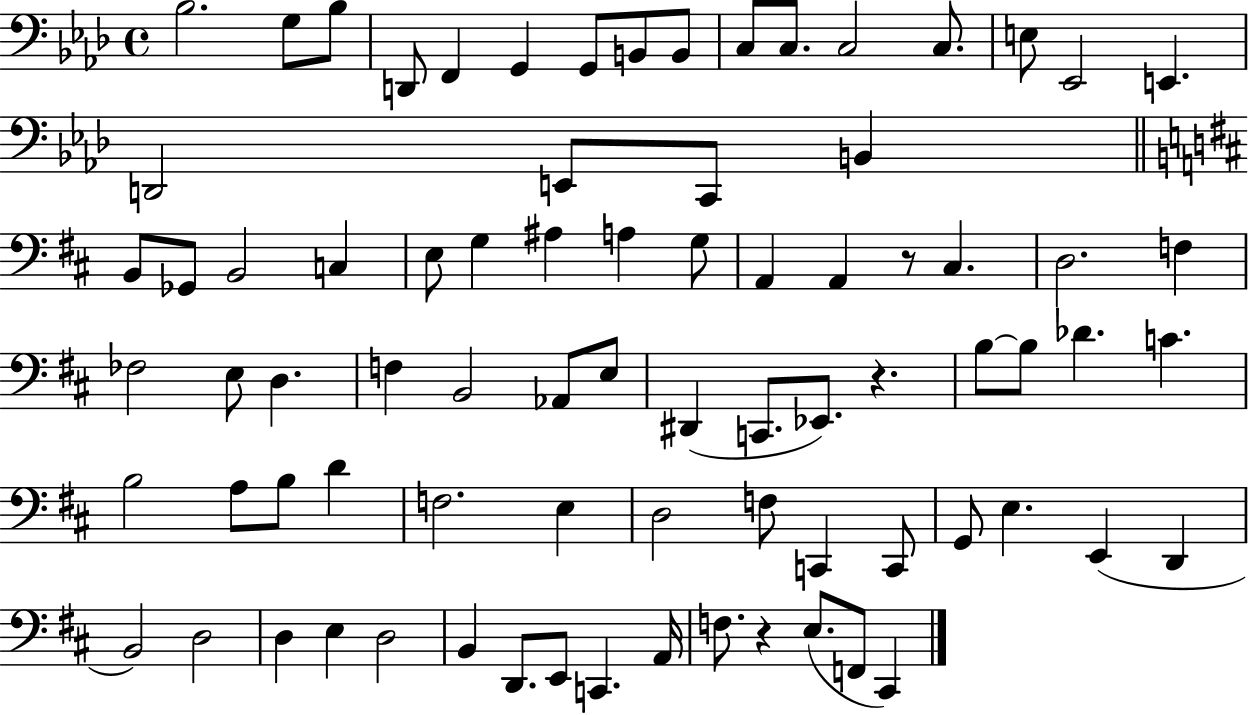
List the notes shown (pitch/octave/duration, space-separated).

Bb3/h. G3/e Bb3/e D2/e F2/q G2/q G2/e B2/e B2/e C3/e C3/e. C3/h C3/e. E3/e Eb2/h E2/q. D2/h E2/e C2/e B2/q B2/e Gb2/e B2/h C3/q E3/e G3/q A#3/q A3/q G3/e A2/q A2/q R/e C#3/q. D3/h. F3/q Fb3/h E3/e D3/q. F3/q B2/h Ab2/e E3/e D#2/q C2/e. Eb2/e. R/q. B3/e B3/e Db4/q. C4/q. B3/h A3/e B3/e D4/q F3/h. E3/q D3/h F3/e C2/q C2/e G2/e E3/q. E2/q D2/q B2/h D3/h D3/q E3/q D3/h B2/q D2/e. E2/e C2/q. A2/s F3/e. R/q E3/e. F2/e C#2/q